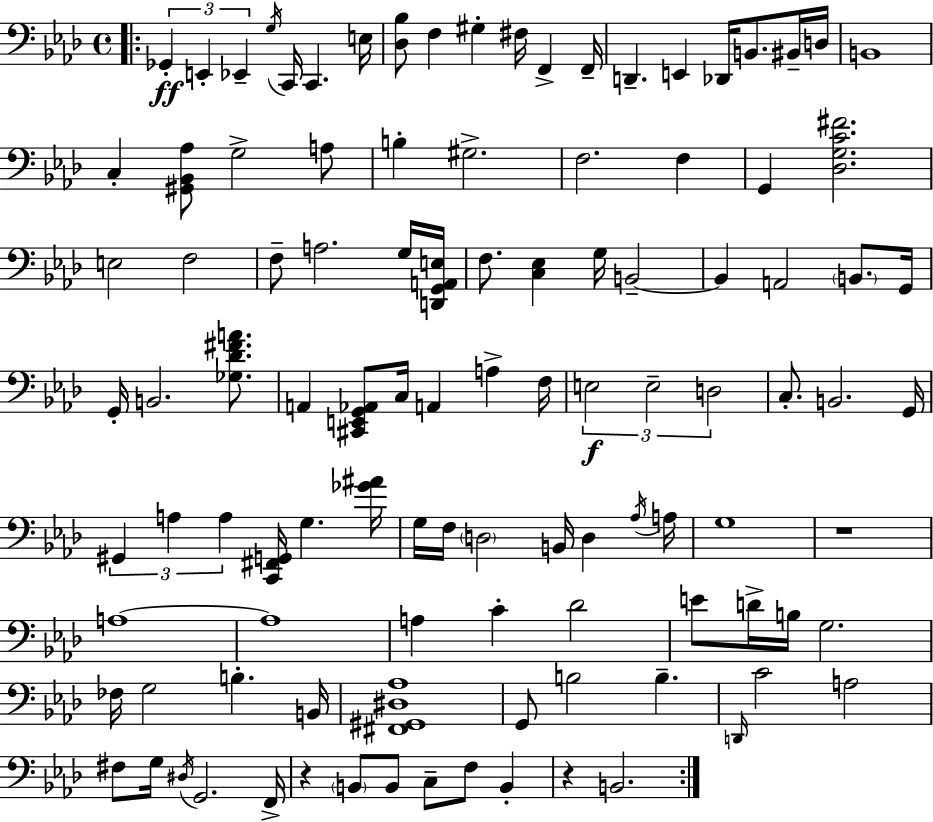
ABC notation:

X:1
T:
M:C
L:1/8
K:Fm clef=bass
|: (3!ff!._G,,2 .=E,,2 !tenuto!_E,,2 {/=G,/2} C,,/2 C,,3 =E,/2 | [D,B,] F,2 .^G,2 ^F,/2 !accent!=F,,2 !tenuto!=F,,/2 | !tenuto!=D,,3 =E,,2 _D,,/2 =B,,3/2 !tenuto!^B,,/2 =D,/2 | =B,,8 |
.C,2 [^G,,B,,A,] !accent!=G,4 =A, | .=B,2 !accent!^G,6 | F,6 F,2 | G,,2 [D,G,C^F]6 |
=E,4 F,4 | !tenuto!F, =A,6 G,/2 [=D,,G,,=A,,=E,]/2 | F,3/2 [C,E,]2 G,/2 !tenuto!=B,,4- | =B,,2 =A,,4 =B,,3/2 G,,/2 |
.G,,/2 =B,,6 [_G,D^F=A]3/2 | =A,,2 [^C,,=E,,G,,_A,,] =C,/2 =A,,2 !accent!=A,2 F,/2 | (3!f!=E,4 !tenuto!=E,4 =D,4 | .C,3/2 =B,,6 G,,/2 |
(3^G,,2 =A,2 =A,2 [C,,^F,,=G,,]/2 =G,3 [_G^A]/2 | G,/2 F,/2 =D,4 =B,,/2 =D,2 {/A,/2} =A,/2 | G,8 | z8 |
=A,8- | =A,8 | =A,2 .C2 D4 | =E !accent!=D/2 =B,/2 G,6 |
_F,/2 G,4 .=B,3 =B,,/2 | [^F,,^G,,^D,A,]8 | G,, =B,4 !tenuto!=B,3 | {=D,,/2} C4 =A,4 |
^F, G,/2 {/^D,/2} G,,6 !accent!=F,,/2 | z2 =B,, =B,, !tenuto!C, F, .=B,,2 | z2 =B,,6 :|